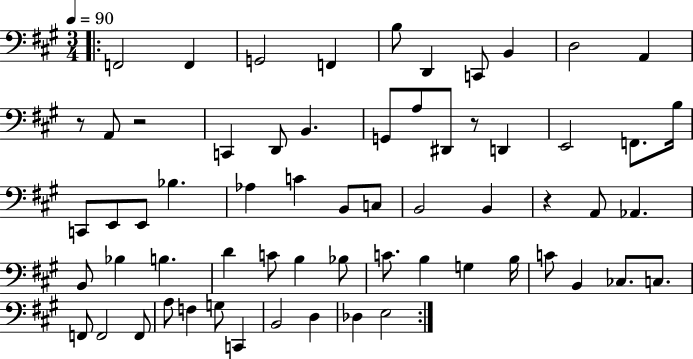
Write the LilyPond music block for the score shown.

{
  \clef bass
  \numericTimeSignature
  \time 3/4
  \key a \major
  \tempo 4 = 90
  \repeat volta 2 { \bar ".|:" f,2 f,4 | g,2 f,4 | b8 d,4 c,8 b,4 | d2 a,4 | \break r8 a,8 r2 | c,4 d,8 b,4. | g,8 a8 dis,8 r8 d,4 | e,2 f,8. b16 | \break c,8 e,8 e,8 bes4. | aes4 c'4 b,8 c8 | b,2 b,4 | r4 a,8 aes,4. | \break b,8 bes4 b4. | d'4 c'8 b4 bes8 | c'8. b4 g4 b16 | c'8 b,4 ces8. c8. | \break f,8 f,2 f,8 | a8 f4 g8 c,4 | b,2 d4 | des4 e2 | \break }
}